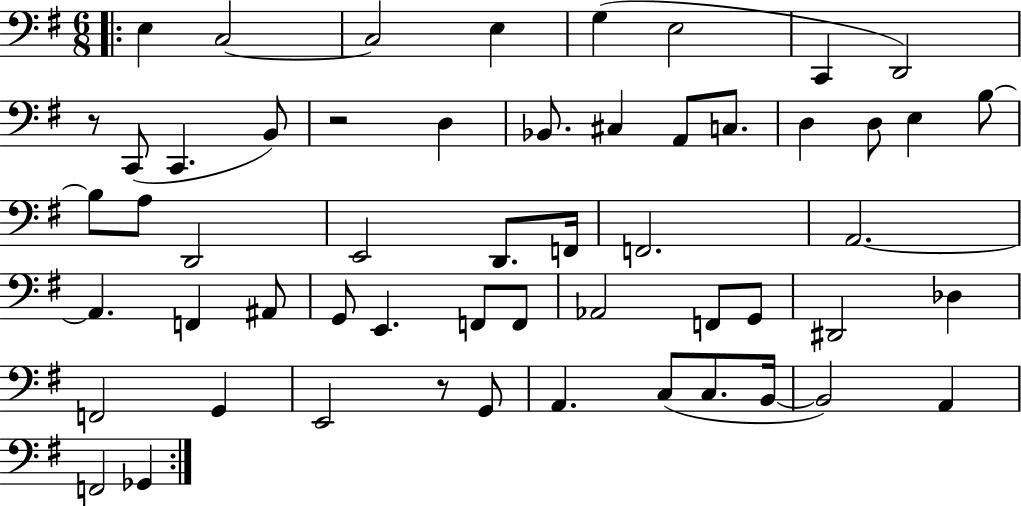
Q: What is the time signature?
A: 6/8